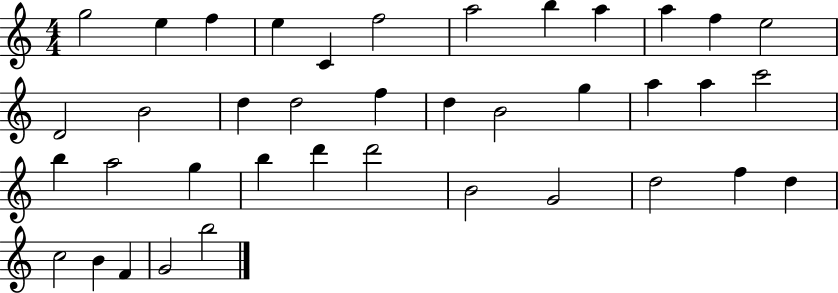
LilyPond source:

{
  \clef treble
  \numericTimeSignature
  \time 4/4
  \key c \major
  g''2 e''4 f''4 | e''4 c'4 f''2 | a''2 b''4 a''4 | a''4 f''4 e''2 | \break d'2 b'2 | d''4 d''2 f''4 | d''4 b'2 g''4 | a''4 a''4 c'''2 | \break b''4 a''2 g''4 | b''4 d'''4 d'''2 | b'2 g'2 | d''2 f''4 d''4 | \break c''2 b'4 f'4 | g'2 b''2 | \bar "|."
}